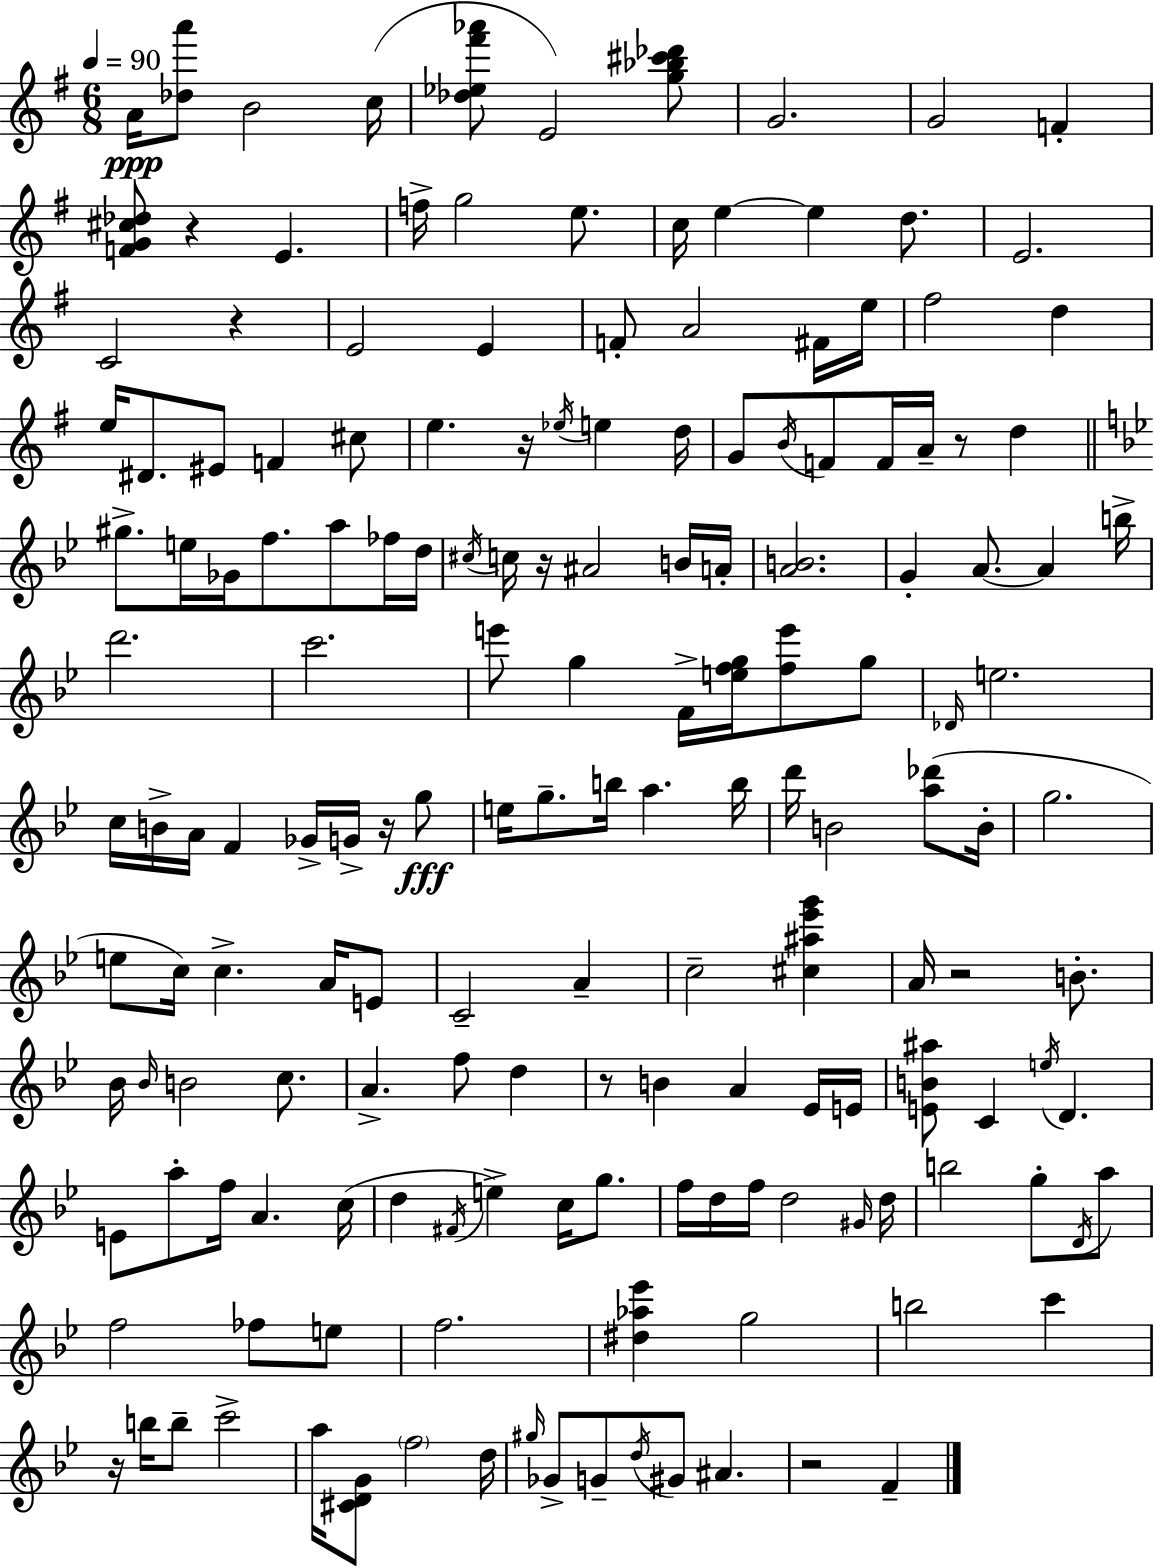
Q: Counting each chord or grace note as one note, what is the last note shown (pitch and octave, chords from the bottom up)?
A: F4